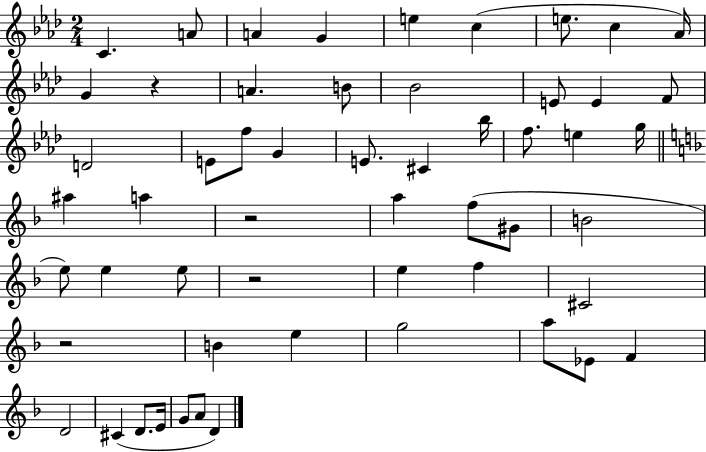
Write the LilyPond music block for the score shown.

{
  \clef treble
  \numericTimeSignature
  \time 2/4
  \key aes \major
  c'4. a'8 | a'4 g'4 | e''4 c''4( | e''8. c''4 aes'16) | \break g'4 r4 | a'4. b'8 | bes'2 | e'8 e'4 f'8 | \break d'2 | e'8 f''8 g'4 | e'8. cis'4 bes''16 | f''8. e''4 g''16 | \break \bar "||" \break \key f \major ais''4 a''4 | r2 | a''4 f''8( gis'8 | b'2 | \break e''8) e''4 e''8 | r2 | e''4 f''4 | cis'2 | \break r2 | b'4 e''4 | g''2 | a''8 ees'8 f'4 | \break d'2 | cis'4( d'8. e'16 | g'8 a'8 d'4) | \bar "|."
}